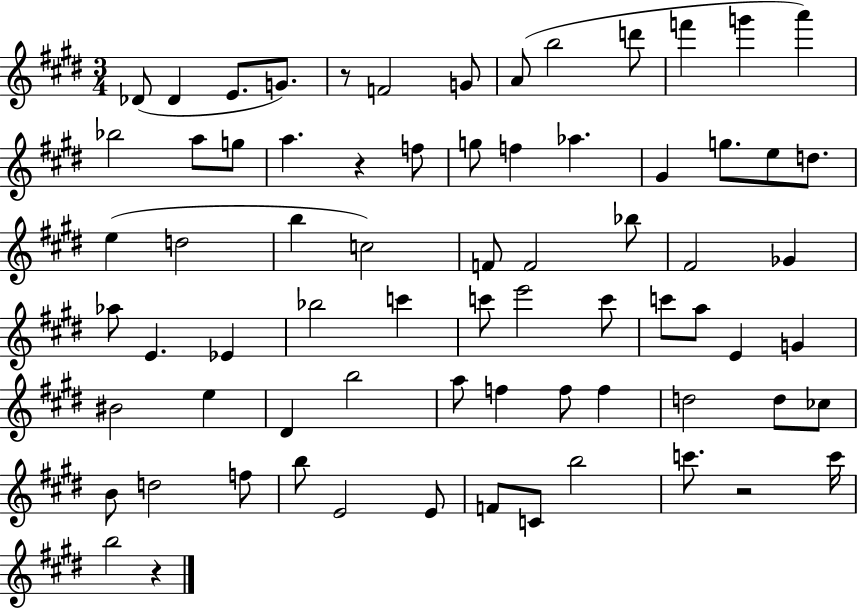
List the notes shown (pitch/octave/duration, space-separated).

Db4/e Db4/q E4/e. G4/e. R/e F4/h G4/e A4/e B5/h D6/e F6/q G6/q A6/q Bb5/h A5/e G5/e A5/q. R/q F5/e G5/e F5/q Ab5/q. G#4/q G5/e. E5/e D5/e. E5/q D5/h B5/q C5/h F4/e F4/h Bb5/e F#4/h Gb4/q Ab5/e E4/q. Eb4/q Bb5/h C6/q C6/e E6/h C6/e C6/e A5/e E4/q G4/q B#4/h E5/q D#4/q B5/h A5/e F5/q F5/e F5/q D5/h D5/e Cb5/e B4/e D5/h F5/e B5/e E4/h E4/e F4/e C4/e B5/h C6/e. R/h C6/s B5/h R/q